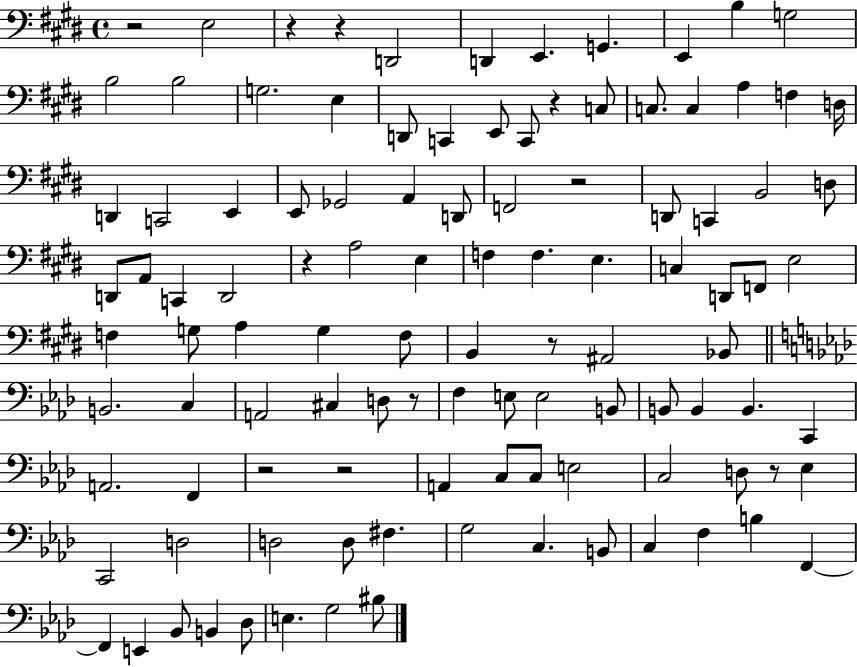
R/h E3/h R/q R/q D2/h D2/q E2/q. G2/q. E2/q B3/q G3/h B3/h B3/h G3/h. E3/q D2/e C2/q E2/e C2/e R/q C3/e C3/e. C3/q A3/q F3/q D3/s D2/q C2/h E2/q E2/e Gb2/h A2/q D2/e F2/h R/h D2/e C2/q B2/h D3/e D2/e A2/e C2/q D2/h R/q A3/h E3/q F3/q F3/q. E3/q. C3/q D2/e F2/e E3/h F3/q G3/e A3/q G3/q F3/e B2/q R/e A#2/h Bb2/e B2/h. C3/q A2/h C#3/q D3/e R/e F3/q E3/e E3/h B2/e B2/e B2/q B2/q. C2/q A2/h. F2/q R/h R/h A2/q C3/e C3/e E3/h C3/h D3/e R/e Eb3/q C2/h D3/h D3/h D3/e F#3/q. G3/h C3/q. B2/e C3/q F3/q B3/q F2/q F2/q E2/q Bb2/e B2/q Db3/e E3/q. G3/h B#3/e